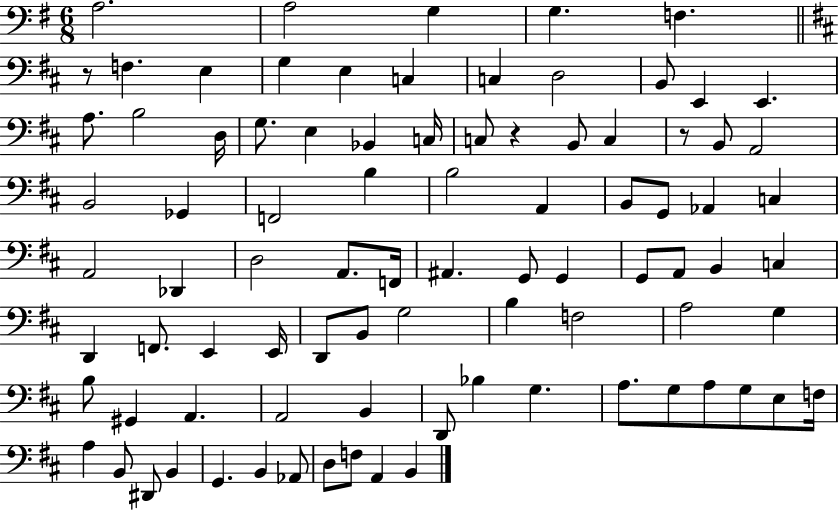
A3/h. A3/h G3/q G3/q. F3/q. R/e F3/q. E3/q G3/q E3/q C3/q C3/q D3/h B2/e E2/q E2/q. A3/e. B3/h D3/s G3/e. E3/q Bb2/q C3/s C3/e R/q B2/e C3/q R/e B2/e A2/h B2/h Gb2/q F2/h B3/q B3/h A2/q B2/e G2/e Ab2/q C3/q A2/h Db2/q D3/h A2/e. F2/s A#2/q. G2/e G2/q G2/e A2/e B2/q C3/q D2/q F2/e. E2/q E2/s D2/e B2/e G3/h B3/q F3/h A3/h G3/q B3/e G#2/q A2/q. A2/h B2/q D2/e Bb3/q G3/q. A3/e. G3/e A3/e G3/e E3/e F3/s A3/q B2/e D#2/e B2/q G2/q. B2/q Ab2/e D3/e F3/e A2/q B2/q